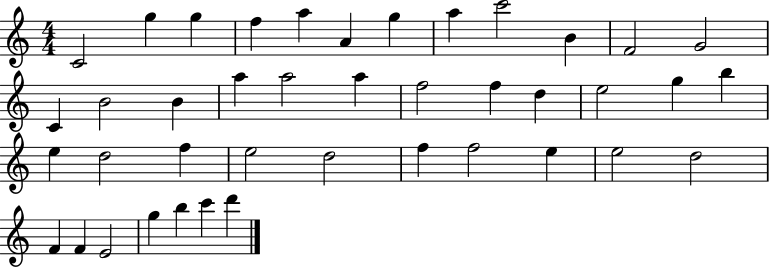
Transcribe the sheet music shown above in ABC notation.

X:1
T:
M:4/4
L:1/8
K:C
C4 g2 g2 | f2 a2 A2 g2 | a2 c'4 B2 | F4 G4 |
C2 B4 B2 | a2 a4 a2 | f4 f2 d2 | e4 g2 b2 |
e2 d4 f2 | e4 d4 | f2 f4 e2 | e4 d4 |
F2 F2 E4 | g2 b2 c'2 d'2 |]